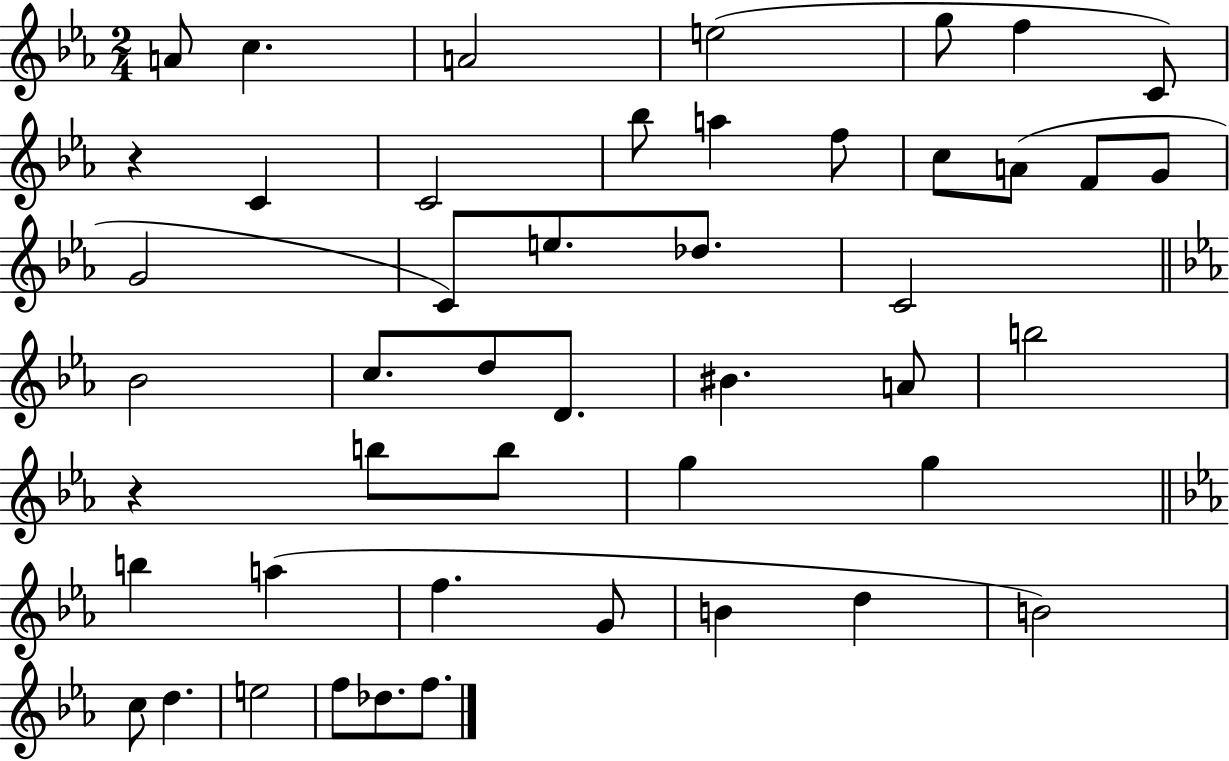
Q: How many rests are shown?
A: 2